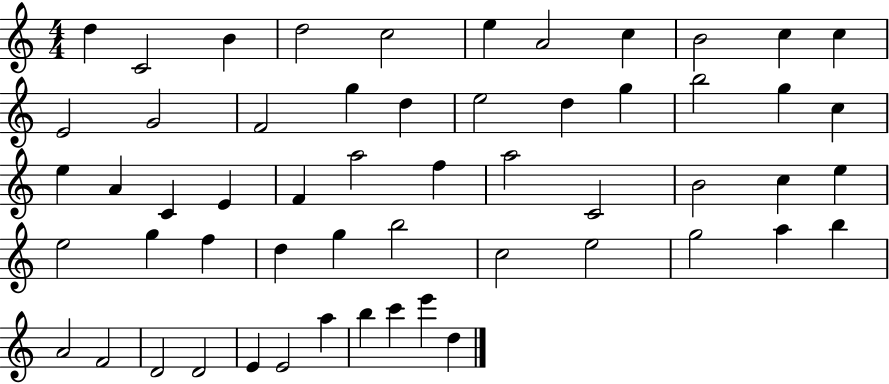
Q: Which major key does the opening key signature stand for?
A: C major